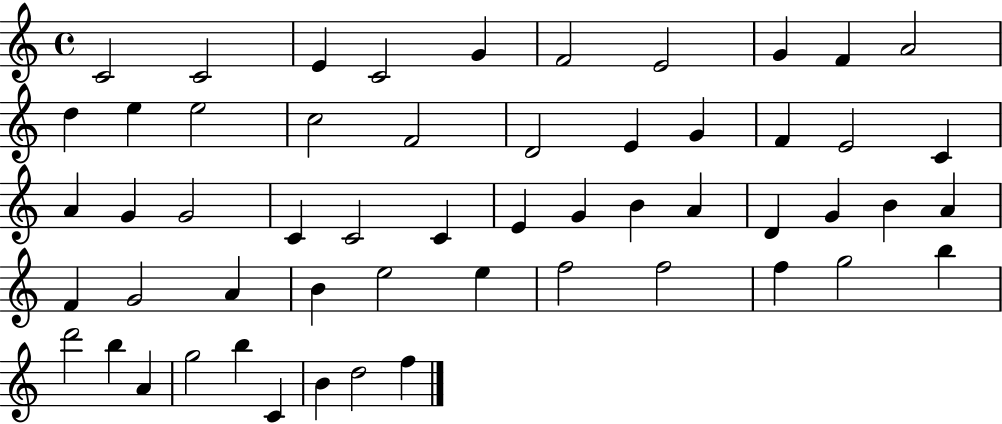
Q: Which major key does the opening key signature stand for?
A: C major